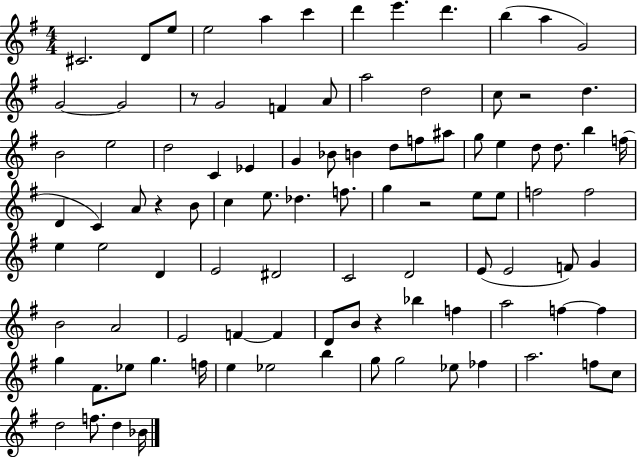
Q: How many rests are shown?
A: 5